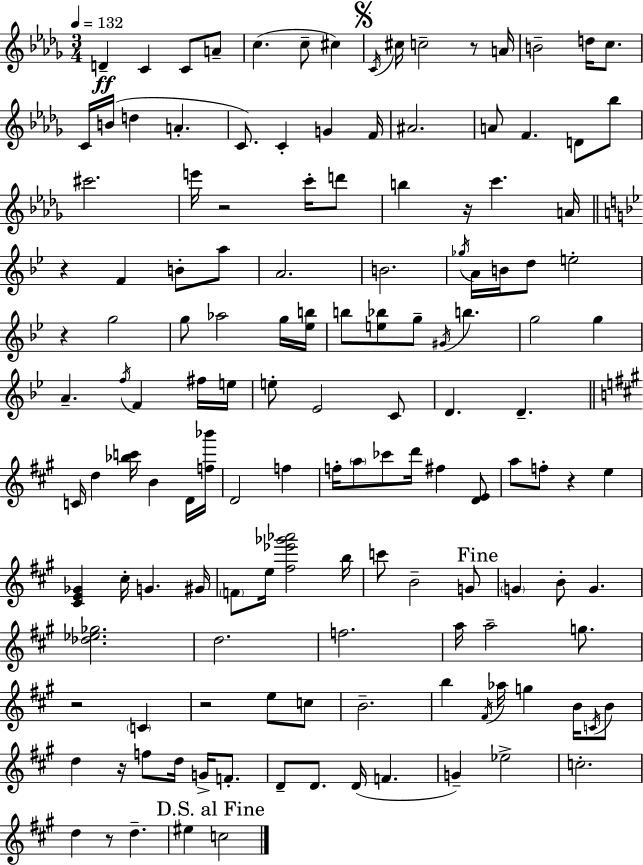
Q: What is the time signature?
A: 3/4